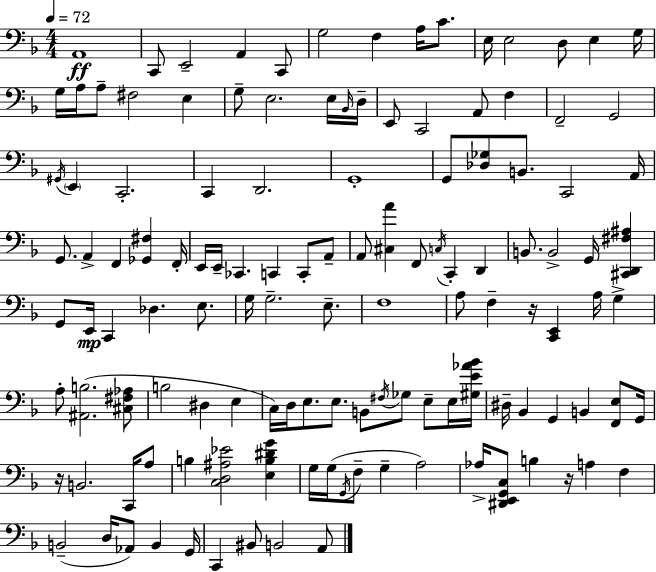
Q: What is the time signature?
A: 4/4